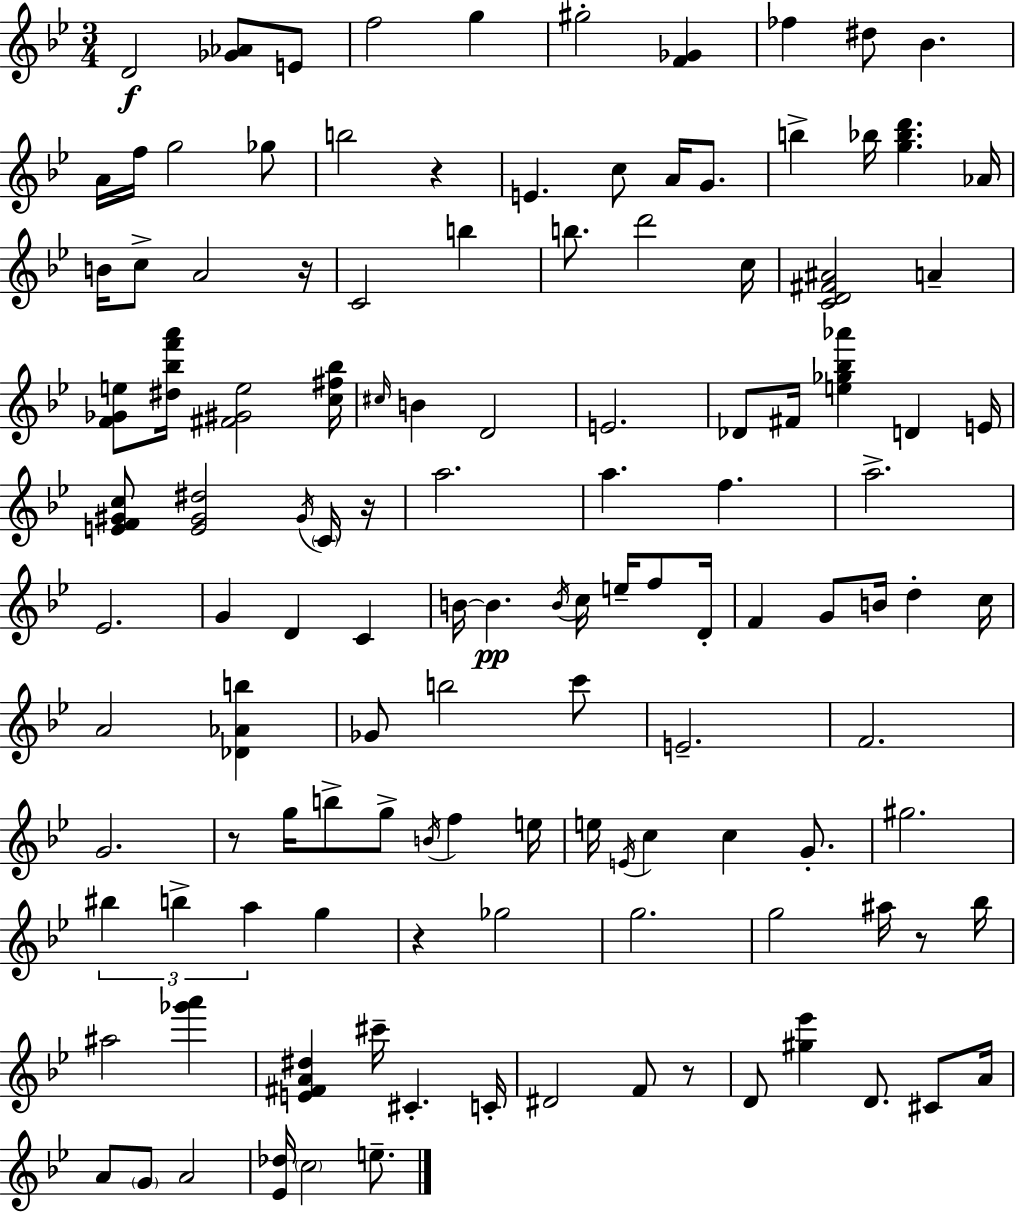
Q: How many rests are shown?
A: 7